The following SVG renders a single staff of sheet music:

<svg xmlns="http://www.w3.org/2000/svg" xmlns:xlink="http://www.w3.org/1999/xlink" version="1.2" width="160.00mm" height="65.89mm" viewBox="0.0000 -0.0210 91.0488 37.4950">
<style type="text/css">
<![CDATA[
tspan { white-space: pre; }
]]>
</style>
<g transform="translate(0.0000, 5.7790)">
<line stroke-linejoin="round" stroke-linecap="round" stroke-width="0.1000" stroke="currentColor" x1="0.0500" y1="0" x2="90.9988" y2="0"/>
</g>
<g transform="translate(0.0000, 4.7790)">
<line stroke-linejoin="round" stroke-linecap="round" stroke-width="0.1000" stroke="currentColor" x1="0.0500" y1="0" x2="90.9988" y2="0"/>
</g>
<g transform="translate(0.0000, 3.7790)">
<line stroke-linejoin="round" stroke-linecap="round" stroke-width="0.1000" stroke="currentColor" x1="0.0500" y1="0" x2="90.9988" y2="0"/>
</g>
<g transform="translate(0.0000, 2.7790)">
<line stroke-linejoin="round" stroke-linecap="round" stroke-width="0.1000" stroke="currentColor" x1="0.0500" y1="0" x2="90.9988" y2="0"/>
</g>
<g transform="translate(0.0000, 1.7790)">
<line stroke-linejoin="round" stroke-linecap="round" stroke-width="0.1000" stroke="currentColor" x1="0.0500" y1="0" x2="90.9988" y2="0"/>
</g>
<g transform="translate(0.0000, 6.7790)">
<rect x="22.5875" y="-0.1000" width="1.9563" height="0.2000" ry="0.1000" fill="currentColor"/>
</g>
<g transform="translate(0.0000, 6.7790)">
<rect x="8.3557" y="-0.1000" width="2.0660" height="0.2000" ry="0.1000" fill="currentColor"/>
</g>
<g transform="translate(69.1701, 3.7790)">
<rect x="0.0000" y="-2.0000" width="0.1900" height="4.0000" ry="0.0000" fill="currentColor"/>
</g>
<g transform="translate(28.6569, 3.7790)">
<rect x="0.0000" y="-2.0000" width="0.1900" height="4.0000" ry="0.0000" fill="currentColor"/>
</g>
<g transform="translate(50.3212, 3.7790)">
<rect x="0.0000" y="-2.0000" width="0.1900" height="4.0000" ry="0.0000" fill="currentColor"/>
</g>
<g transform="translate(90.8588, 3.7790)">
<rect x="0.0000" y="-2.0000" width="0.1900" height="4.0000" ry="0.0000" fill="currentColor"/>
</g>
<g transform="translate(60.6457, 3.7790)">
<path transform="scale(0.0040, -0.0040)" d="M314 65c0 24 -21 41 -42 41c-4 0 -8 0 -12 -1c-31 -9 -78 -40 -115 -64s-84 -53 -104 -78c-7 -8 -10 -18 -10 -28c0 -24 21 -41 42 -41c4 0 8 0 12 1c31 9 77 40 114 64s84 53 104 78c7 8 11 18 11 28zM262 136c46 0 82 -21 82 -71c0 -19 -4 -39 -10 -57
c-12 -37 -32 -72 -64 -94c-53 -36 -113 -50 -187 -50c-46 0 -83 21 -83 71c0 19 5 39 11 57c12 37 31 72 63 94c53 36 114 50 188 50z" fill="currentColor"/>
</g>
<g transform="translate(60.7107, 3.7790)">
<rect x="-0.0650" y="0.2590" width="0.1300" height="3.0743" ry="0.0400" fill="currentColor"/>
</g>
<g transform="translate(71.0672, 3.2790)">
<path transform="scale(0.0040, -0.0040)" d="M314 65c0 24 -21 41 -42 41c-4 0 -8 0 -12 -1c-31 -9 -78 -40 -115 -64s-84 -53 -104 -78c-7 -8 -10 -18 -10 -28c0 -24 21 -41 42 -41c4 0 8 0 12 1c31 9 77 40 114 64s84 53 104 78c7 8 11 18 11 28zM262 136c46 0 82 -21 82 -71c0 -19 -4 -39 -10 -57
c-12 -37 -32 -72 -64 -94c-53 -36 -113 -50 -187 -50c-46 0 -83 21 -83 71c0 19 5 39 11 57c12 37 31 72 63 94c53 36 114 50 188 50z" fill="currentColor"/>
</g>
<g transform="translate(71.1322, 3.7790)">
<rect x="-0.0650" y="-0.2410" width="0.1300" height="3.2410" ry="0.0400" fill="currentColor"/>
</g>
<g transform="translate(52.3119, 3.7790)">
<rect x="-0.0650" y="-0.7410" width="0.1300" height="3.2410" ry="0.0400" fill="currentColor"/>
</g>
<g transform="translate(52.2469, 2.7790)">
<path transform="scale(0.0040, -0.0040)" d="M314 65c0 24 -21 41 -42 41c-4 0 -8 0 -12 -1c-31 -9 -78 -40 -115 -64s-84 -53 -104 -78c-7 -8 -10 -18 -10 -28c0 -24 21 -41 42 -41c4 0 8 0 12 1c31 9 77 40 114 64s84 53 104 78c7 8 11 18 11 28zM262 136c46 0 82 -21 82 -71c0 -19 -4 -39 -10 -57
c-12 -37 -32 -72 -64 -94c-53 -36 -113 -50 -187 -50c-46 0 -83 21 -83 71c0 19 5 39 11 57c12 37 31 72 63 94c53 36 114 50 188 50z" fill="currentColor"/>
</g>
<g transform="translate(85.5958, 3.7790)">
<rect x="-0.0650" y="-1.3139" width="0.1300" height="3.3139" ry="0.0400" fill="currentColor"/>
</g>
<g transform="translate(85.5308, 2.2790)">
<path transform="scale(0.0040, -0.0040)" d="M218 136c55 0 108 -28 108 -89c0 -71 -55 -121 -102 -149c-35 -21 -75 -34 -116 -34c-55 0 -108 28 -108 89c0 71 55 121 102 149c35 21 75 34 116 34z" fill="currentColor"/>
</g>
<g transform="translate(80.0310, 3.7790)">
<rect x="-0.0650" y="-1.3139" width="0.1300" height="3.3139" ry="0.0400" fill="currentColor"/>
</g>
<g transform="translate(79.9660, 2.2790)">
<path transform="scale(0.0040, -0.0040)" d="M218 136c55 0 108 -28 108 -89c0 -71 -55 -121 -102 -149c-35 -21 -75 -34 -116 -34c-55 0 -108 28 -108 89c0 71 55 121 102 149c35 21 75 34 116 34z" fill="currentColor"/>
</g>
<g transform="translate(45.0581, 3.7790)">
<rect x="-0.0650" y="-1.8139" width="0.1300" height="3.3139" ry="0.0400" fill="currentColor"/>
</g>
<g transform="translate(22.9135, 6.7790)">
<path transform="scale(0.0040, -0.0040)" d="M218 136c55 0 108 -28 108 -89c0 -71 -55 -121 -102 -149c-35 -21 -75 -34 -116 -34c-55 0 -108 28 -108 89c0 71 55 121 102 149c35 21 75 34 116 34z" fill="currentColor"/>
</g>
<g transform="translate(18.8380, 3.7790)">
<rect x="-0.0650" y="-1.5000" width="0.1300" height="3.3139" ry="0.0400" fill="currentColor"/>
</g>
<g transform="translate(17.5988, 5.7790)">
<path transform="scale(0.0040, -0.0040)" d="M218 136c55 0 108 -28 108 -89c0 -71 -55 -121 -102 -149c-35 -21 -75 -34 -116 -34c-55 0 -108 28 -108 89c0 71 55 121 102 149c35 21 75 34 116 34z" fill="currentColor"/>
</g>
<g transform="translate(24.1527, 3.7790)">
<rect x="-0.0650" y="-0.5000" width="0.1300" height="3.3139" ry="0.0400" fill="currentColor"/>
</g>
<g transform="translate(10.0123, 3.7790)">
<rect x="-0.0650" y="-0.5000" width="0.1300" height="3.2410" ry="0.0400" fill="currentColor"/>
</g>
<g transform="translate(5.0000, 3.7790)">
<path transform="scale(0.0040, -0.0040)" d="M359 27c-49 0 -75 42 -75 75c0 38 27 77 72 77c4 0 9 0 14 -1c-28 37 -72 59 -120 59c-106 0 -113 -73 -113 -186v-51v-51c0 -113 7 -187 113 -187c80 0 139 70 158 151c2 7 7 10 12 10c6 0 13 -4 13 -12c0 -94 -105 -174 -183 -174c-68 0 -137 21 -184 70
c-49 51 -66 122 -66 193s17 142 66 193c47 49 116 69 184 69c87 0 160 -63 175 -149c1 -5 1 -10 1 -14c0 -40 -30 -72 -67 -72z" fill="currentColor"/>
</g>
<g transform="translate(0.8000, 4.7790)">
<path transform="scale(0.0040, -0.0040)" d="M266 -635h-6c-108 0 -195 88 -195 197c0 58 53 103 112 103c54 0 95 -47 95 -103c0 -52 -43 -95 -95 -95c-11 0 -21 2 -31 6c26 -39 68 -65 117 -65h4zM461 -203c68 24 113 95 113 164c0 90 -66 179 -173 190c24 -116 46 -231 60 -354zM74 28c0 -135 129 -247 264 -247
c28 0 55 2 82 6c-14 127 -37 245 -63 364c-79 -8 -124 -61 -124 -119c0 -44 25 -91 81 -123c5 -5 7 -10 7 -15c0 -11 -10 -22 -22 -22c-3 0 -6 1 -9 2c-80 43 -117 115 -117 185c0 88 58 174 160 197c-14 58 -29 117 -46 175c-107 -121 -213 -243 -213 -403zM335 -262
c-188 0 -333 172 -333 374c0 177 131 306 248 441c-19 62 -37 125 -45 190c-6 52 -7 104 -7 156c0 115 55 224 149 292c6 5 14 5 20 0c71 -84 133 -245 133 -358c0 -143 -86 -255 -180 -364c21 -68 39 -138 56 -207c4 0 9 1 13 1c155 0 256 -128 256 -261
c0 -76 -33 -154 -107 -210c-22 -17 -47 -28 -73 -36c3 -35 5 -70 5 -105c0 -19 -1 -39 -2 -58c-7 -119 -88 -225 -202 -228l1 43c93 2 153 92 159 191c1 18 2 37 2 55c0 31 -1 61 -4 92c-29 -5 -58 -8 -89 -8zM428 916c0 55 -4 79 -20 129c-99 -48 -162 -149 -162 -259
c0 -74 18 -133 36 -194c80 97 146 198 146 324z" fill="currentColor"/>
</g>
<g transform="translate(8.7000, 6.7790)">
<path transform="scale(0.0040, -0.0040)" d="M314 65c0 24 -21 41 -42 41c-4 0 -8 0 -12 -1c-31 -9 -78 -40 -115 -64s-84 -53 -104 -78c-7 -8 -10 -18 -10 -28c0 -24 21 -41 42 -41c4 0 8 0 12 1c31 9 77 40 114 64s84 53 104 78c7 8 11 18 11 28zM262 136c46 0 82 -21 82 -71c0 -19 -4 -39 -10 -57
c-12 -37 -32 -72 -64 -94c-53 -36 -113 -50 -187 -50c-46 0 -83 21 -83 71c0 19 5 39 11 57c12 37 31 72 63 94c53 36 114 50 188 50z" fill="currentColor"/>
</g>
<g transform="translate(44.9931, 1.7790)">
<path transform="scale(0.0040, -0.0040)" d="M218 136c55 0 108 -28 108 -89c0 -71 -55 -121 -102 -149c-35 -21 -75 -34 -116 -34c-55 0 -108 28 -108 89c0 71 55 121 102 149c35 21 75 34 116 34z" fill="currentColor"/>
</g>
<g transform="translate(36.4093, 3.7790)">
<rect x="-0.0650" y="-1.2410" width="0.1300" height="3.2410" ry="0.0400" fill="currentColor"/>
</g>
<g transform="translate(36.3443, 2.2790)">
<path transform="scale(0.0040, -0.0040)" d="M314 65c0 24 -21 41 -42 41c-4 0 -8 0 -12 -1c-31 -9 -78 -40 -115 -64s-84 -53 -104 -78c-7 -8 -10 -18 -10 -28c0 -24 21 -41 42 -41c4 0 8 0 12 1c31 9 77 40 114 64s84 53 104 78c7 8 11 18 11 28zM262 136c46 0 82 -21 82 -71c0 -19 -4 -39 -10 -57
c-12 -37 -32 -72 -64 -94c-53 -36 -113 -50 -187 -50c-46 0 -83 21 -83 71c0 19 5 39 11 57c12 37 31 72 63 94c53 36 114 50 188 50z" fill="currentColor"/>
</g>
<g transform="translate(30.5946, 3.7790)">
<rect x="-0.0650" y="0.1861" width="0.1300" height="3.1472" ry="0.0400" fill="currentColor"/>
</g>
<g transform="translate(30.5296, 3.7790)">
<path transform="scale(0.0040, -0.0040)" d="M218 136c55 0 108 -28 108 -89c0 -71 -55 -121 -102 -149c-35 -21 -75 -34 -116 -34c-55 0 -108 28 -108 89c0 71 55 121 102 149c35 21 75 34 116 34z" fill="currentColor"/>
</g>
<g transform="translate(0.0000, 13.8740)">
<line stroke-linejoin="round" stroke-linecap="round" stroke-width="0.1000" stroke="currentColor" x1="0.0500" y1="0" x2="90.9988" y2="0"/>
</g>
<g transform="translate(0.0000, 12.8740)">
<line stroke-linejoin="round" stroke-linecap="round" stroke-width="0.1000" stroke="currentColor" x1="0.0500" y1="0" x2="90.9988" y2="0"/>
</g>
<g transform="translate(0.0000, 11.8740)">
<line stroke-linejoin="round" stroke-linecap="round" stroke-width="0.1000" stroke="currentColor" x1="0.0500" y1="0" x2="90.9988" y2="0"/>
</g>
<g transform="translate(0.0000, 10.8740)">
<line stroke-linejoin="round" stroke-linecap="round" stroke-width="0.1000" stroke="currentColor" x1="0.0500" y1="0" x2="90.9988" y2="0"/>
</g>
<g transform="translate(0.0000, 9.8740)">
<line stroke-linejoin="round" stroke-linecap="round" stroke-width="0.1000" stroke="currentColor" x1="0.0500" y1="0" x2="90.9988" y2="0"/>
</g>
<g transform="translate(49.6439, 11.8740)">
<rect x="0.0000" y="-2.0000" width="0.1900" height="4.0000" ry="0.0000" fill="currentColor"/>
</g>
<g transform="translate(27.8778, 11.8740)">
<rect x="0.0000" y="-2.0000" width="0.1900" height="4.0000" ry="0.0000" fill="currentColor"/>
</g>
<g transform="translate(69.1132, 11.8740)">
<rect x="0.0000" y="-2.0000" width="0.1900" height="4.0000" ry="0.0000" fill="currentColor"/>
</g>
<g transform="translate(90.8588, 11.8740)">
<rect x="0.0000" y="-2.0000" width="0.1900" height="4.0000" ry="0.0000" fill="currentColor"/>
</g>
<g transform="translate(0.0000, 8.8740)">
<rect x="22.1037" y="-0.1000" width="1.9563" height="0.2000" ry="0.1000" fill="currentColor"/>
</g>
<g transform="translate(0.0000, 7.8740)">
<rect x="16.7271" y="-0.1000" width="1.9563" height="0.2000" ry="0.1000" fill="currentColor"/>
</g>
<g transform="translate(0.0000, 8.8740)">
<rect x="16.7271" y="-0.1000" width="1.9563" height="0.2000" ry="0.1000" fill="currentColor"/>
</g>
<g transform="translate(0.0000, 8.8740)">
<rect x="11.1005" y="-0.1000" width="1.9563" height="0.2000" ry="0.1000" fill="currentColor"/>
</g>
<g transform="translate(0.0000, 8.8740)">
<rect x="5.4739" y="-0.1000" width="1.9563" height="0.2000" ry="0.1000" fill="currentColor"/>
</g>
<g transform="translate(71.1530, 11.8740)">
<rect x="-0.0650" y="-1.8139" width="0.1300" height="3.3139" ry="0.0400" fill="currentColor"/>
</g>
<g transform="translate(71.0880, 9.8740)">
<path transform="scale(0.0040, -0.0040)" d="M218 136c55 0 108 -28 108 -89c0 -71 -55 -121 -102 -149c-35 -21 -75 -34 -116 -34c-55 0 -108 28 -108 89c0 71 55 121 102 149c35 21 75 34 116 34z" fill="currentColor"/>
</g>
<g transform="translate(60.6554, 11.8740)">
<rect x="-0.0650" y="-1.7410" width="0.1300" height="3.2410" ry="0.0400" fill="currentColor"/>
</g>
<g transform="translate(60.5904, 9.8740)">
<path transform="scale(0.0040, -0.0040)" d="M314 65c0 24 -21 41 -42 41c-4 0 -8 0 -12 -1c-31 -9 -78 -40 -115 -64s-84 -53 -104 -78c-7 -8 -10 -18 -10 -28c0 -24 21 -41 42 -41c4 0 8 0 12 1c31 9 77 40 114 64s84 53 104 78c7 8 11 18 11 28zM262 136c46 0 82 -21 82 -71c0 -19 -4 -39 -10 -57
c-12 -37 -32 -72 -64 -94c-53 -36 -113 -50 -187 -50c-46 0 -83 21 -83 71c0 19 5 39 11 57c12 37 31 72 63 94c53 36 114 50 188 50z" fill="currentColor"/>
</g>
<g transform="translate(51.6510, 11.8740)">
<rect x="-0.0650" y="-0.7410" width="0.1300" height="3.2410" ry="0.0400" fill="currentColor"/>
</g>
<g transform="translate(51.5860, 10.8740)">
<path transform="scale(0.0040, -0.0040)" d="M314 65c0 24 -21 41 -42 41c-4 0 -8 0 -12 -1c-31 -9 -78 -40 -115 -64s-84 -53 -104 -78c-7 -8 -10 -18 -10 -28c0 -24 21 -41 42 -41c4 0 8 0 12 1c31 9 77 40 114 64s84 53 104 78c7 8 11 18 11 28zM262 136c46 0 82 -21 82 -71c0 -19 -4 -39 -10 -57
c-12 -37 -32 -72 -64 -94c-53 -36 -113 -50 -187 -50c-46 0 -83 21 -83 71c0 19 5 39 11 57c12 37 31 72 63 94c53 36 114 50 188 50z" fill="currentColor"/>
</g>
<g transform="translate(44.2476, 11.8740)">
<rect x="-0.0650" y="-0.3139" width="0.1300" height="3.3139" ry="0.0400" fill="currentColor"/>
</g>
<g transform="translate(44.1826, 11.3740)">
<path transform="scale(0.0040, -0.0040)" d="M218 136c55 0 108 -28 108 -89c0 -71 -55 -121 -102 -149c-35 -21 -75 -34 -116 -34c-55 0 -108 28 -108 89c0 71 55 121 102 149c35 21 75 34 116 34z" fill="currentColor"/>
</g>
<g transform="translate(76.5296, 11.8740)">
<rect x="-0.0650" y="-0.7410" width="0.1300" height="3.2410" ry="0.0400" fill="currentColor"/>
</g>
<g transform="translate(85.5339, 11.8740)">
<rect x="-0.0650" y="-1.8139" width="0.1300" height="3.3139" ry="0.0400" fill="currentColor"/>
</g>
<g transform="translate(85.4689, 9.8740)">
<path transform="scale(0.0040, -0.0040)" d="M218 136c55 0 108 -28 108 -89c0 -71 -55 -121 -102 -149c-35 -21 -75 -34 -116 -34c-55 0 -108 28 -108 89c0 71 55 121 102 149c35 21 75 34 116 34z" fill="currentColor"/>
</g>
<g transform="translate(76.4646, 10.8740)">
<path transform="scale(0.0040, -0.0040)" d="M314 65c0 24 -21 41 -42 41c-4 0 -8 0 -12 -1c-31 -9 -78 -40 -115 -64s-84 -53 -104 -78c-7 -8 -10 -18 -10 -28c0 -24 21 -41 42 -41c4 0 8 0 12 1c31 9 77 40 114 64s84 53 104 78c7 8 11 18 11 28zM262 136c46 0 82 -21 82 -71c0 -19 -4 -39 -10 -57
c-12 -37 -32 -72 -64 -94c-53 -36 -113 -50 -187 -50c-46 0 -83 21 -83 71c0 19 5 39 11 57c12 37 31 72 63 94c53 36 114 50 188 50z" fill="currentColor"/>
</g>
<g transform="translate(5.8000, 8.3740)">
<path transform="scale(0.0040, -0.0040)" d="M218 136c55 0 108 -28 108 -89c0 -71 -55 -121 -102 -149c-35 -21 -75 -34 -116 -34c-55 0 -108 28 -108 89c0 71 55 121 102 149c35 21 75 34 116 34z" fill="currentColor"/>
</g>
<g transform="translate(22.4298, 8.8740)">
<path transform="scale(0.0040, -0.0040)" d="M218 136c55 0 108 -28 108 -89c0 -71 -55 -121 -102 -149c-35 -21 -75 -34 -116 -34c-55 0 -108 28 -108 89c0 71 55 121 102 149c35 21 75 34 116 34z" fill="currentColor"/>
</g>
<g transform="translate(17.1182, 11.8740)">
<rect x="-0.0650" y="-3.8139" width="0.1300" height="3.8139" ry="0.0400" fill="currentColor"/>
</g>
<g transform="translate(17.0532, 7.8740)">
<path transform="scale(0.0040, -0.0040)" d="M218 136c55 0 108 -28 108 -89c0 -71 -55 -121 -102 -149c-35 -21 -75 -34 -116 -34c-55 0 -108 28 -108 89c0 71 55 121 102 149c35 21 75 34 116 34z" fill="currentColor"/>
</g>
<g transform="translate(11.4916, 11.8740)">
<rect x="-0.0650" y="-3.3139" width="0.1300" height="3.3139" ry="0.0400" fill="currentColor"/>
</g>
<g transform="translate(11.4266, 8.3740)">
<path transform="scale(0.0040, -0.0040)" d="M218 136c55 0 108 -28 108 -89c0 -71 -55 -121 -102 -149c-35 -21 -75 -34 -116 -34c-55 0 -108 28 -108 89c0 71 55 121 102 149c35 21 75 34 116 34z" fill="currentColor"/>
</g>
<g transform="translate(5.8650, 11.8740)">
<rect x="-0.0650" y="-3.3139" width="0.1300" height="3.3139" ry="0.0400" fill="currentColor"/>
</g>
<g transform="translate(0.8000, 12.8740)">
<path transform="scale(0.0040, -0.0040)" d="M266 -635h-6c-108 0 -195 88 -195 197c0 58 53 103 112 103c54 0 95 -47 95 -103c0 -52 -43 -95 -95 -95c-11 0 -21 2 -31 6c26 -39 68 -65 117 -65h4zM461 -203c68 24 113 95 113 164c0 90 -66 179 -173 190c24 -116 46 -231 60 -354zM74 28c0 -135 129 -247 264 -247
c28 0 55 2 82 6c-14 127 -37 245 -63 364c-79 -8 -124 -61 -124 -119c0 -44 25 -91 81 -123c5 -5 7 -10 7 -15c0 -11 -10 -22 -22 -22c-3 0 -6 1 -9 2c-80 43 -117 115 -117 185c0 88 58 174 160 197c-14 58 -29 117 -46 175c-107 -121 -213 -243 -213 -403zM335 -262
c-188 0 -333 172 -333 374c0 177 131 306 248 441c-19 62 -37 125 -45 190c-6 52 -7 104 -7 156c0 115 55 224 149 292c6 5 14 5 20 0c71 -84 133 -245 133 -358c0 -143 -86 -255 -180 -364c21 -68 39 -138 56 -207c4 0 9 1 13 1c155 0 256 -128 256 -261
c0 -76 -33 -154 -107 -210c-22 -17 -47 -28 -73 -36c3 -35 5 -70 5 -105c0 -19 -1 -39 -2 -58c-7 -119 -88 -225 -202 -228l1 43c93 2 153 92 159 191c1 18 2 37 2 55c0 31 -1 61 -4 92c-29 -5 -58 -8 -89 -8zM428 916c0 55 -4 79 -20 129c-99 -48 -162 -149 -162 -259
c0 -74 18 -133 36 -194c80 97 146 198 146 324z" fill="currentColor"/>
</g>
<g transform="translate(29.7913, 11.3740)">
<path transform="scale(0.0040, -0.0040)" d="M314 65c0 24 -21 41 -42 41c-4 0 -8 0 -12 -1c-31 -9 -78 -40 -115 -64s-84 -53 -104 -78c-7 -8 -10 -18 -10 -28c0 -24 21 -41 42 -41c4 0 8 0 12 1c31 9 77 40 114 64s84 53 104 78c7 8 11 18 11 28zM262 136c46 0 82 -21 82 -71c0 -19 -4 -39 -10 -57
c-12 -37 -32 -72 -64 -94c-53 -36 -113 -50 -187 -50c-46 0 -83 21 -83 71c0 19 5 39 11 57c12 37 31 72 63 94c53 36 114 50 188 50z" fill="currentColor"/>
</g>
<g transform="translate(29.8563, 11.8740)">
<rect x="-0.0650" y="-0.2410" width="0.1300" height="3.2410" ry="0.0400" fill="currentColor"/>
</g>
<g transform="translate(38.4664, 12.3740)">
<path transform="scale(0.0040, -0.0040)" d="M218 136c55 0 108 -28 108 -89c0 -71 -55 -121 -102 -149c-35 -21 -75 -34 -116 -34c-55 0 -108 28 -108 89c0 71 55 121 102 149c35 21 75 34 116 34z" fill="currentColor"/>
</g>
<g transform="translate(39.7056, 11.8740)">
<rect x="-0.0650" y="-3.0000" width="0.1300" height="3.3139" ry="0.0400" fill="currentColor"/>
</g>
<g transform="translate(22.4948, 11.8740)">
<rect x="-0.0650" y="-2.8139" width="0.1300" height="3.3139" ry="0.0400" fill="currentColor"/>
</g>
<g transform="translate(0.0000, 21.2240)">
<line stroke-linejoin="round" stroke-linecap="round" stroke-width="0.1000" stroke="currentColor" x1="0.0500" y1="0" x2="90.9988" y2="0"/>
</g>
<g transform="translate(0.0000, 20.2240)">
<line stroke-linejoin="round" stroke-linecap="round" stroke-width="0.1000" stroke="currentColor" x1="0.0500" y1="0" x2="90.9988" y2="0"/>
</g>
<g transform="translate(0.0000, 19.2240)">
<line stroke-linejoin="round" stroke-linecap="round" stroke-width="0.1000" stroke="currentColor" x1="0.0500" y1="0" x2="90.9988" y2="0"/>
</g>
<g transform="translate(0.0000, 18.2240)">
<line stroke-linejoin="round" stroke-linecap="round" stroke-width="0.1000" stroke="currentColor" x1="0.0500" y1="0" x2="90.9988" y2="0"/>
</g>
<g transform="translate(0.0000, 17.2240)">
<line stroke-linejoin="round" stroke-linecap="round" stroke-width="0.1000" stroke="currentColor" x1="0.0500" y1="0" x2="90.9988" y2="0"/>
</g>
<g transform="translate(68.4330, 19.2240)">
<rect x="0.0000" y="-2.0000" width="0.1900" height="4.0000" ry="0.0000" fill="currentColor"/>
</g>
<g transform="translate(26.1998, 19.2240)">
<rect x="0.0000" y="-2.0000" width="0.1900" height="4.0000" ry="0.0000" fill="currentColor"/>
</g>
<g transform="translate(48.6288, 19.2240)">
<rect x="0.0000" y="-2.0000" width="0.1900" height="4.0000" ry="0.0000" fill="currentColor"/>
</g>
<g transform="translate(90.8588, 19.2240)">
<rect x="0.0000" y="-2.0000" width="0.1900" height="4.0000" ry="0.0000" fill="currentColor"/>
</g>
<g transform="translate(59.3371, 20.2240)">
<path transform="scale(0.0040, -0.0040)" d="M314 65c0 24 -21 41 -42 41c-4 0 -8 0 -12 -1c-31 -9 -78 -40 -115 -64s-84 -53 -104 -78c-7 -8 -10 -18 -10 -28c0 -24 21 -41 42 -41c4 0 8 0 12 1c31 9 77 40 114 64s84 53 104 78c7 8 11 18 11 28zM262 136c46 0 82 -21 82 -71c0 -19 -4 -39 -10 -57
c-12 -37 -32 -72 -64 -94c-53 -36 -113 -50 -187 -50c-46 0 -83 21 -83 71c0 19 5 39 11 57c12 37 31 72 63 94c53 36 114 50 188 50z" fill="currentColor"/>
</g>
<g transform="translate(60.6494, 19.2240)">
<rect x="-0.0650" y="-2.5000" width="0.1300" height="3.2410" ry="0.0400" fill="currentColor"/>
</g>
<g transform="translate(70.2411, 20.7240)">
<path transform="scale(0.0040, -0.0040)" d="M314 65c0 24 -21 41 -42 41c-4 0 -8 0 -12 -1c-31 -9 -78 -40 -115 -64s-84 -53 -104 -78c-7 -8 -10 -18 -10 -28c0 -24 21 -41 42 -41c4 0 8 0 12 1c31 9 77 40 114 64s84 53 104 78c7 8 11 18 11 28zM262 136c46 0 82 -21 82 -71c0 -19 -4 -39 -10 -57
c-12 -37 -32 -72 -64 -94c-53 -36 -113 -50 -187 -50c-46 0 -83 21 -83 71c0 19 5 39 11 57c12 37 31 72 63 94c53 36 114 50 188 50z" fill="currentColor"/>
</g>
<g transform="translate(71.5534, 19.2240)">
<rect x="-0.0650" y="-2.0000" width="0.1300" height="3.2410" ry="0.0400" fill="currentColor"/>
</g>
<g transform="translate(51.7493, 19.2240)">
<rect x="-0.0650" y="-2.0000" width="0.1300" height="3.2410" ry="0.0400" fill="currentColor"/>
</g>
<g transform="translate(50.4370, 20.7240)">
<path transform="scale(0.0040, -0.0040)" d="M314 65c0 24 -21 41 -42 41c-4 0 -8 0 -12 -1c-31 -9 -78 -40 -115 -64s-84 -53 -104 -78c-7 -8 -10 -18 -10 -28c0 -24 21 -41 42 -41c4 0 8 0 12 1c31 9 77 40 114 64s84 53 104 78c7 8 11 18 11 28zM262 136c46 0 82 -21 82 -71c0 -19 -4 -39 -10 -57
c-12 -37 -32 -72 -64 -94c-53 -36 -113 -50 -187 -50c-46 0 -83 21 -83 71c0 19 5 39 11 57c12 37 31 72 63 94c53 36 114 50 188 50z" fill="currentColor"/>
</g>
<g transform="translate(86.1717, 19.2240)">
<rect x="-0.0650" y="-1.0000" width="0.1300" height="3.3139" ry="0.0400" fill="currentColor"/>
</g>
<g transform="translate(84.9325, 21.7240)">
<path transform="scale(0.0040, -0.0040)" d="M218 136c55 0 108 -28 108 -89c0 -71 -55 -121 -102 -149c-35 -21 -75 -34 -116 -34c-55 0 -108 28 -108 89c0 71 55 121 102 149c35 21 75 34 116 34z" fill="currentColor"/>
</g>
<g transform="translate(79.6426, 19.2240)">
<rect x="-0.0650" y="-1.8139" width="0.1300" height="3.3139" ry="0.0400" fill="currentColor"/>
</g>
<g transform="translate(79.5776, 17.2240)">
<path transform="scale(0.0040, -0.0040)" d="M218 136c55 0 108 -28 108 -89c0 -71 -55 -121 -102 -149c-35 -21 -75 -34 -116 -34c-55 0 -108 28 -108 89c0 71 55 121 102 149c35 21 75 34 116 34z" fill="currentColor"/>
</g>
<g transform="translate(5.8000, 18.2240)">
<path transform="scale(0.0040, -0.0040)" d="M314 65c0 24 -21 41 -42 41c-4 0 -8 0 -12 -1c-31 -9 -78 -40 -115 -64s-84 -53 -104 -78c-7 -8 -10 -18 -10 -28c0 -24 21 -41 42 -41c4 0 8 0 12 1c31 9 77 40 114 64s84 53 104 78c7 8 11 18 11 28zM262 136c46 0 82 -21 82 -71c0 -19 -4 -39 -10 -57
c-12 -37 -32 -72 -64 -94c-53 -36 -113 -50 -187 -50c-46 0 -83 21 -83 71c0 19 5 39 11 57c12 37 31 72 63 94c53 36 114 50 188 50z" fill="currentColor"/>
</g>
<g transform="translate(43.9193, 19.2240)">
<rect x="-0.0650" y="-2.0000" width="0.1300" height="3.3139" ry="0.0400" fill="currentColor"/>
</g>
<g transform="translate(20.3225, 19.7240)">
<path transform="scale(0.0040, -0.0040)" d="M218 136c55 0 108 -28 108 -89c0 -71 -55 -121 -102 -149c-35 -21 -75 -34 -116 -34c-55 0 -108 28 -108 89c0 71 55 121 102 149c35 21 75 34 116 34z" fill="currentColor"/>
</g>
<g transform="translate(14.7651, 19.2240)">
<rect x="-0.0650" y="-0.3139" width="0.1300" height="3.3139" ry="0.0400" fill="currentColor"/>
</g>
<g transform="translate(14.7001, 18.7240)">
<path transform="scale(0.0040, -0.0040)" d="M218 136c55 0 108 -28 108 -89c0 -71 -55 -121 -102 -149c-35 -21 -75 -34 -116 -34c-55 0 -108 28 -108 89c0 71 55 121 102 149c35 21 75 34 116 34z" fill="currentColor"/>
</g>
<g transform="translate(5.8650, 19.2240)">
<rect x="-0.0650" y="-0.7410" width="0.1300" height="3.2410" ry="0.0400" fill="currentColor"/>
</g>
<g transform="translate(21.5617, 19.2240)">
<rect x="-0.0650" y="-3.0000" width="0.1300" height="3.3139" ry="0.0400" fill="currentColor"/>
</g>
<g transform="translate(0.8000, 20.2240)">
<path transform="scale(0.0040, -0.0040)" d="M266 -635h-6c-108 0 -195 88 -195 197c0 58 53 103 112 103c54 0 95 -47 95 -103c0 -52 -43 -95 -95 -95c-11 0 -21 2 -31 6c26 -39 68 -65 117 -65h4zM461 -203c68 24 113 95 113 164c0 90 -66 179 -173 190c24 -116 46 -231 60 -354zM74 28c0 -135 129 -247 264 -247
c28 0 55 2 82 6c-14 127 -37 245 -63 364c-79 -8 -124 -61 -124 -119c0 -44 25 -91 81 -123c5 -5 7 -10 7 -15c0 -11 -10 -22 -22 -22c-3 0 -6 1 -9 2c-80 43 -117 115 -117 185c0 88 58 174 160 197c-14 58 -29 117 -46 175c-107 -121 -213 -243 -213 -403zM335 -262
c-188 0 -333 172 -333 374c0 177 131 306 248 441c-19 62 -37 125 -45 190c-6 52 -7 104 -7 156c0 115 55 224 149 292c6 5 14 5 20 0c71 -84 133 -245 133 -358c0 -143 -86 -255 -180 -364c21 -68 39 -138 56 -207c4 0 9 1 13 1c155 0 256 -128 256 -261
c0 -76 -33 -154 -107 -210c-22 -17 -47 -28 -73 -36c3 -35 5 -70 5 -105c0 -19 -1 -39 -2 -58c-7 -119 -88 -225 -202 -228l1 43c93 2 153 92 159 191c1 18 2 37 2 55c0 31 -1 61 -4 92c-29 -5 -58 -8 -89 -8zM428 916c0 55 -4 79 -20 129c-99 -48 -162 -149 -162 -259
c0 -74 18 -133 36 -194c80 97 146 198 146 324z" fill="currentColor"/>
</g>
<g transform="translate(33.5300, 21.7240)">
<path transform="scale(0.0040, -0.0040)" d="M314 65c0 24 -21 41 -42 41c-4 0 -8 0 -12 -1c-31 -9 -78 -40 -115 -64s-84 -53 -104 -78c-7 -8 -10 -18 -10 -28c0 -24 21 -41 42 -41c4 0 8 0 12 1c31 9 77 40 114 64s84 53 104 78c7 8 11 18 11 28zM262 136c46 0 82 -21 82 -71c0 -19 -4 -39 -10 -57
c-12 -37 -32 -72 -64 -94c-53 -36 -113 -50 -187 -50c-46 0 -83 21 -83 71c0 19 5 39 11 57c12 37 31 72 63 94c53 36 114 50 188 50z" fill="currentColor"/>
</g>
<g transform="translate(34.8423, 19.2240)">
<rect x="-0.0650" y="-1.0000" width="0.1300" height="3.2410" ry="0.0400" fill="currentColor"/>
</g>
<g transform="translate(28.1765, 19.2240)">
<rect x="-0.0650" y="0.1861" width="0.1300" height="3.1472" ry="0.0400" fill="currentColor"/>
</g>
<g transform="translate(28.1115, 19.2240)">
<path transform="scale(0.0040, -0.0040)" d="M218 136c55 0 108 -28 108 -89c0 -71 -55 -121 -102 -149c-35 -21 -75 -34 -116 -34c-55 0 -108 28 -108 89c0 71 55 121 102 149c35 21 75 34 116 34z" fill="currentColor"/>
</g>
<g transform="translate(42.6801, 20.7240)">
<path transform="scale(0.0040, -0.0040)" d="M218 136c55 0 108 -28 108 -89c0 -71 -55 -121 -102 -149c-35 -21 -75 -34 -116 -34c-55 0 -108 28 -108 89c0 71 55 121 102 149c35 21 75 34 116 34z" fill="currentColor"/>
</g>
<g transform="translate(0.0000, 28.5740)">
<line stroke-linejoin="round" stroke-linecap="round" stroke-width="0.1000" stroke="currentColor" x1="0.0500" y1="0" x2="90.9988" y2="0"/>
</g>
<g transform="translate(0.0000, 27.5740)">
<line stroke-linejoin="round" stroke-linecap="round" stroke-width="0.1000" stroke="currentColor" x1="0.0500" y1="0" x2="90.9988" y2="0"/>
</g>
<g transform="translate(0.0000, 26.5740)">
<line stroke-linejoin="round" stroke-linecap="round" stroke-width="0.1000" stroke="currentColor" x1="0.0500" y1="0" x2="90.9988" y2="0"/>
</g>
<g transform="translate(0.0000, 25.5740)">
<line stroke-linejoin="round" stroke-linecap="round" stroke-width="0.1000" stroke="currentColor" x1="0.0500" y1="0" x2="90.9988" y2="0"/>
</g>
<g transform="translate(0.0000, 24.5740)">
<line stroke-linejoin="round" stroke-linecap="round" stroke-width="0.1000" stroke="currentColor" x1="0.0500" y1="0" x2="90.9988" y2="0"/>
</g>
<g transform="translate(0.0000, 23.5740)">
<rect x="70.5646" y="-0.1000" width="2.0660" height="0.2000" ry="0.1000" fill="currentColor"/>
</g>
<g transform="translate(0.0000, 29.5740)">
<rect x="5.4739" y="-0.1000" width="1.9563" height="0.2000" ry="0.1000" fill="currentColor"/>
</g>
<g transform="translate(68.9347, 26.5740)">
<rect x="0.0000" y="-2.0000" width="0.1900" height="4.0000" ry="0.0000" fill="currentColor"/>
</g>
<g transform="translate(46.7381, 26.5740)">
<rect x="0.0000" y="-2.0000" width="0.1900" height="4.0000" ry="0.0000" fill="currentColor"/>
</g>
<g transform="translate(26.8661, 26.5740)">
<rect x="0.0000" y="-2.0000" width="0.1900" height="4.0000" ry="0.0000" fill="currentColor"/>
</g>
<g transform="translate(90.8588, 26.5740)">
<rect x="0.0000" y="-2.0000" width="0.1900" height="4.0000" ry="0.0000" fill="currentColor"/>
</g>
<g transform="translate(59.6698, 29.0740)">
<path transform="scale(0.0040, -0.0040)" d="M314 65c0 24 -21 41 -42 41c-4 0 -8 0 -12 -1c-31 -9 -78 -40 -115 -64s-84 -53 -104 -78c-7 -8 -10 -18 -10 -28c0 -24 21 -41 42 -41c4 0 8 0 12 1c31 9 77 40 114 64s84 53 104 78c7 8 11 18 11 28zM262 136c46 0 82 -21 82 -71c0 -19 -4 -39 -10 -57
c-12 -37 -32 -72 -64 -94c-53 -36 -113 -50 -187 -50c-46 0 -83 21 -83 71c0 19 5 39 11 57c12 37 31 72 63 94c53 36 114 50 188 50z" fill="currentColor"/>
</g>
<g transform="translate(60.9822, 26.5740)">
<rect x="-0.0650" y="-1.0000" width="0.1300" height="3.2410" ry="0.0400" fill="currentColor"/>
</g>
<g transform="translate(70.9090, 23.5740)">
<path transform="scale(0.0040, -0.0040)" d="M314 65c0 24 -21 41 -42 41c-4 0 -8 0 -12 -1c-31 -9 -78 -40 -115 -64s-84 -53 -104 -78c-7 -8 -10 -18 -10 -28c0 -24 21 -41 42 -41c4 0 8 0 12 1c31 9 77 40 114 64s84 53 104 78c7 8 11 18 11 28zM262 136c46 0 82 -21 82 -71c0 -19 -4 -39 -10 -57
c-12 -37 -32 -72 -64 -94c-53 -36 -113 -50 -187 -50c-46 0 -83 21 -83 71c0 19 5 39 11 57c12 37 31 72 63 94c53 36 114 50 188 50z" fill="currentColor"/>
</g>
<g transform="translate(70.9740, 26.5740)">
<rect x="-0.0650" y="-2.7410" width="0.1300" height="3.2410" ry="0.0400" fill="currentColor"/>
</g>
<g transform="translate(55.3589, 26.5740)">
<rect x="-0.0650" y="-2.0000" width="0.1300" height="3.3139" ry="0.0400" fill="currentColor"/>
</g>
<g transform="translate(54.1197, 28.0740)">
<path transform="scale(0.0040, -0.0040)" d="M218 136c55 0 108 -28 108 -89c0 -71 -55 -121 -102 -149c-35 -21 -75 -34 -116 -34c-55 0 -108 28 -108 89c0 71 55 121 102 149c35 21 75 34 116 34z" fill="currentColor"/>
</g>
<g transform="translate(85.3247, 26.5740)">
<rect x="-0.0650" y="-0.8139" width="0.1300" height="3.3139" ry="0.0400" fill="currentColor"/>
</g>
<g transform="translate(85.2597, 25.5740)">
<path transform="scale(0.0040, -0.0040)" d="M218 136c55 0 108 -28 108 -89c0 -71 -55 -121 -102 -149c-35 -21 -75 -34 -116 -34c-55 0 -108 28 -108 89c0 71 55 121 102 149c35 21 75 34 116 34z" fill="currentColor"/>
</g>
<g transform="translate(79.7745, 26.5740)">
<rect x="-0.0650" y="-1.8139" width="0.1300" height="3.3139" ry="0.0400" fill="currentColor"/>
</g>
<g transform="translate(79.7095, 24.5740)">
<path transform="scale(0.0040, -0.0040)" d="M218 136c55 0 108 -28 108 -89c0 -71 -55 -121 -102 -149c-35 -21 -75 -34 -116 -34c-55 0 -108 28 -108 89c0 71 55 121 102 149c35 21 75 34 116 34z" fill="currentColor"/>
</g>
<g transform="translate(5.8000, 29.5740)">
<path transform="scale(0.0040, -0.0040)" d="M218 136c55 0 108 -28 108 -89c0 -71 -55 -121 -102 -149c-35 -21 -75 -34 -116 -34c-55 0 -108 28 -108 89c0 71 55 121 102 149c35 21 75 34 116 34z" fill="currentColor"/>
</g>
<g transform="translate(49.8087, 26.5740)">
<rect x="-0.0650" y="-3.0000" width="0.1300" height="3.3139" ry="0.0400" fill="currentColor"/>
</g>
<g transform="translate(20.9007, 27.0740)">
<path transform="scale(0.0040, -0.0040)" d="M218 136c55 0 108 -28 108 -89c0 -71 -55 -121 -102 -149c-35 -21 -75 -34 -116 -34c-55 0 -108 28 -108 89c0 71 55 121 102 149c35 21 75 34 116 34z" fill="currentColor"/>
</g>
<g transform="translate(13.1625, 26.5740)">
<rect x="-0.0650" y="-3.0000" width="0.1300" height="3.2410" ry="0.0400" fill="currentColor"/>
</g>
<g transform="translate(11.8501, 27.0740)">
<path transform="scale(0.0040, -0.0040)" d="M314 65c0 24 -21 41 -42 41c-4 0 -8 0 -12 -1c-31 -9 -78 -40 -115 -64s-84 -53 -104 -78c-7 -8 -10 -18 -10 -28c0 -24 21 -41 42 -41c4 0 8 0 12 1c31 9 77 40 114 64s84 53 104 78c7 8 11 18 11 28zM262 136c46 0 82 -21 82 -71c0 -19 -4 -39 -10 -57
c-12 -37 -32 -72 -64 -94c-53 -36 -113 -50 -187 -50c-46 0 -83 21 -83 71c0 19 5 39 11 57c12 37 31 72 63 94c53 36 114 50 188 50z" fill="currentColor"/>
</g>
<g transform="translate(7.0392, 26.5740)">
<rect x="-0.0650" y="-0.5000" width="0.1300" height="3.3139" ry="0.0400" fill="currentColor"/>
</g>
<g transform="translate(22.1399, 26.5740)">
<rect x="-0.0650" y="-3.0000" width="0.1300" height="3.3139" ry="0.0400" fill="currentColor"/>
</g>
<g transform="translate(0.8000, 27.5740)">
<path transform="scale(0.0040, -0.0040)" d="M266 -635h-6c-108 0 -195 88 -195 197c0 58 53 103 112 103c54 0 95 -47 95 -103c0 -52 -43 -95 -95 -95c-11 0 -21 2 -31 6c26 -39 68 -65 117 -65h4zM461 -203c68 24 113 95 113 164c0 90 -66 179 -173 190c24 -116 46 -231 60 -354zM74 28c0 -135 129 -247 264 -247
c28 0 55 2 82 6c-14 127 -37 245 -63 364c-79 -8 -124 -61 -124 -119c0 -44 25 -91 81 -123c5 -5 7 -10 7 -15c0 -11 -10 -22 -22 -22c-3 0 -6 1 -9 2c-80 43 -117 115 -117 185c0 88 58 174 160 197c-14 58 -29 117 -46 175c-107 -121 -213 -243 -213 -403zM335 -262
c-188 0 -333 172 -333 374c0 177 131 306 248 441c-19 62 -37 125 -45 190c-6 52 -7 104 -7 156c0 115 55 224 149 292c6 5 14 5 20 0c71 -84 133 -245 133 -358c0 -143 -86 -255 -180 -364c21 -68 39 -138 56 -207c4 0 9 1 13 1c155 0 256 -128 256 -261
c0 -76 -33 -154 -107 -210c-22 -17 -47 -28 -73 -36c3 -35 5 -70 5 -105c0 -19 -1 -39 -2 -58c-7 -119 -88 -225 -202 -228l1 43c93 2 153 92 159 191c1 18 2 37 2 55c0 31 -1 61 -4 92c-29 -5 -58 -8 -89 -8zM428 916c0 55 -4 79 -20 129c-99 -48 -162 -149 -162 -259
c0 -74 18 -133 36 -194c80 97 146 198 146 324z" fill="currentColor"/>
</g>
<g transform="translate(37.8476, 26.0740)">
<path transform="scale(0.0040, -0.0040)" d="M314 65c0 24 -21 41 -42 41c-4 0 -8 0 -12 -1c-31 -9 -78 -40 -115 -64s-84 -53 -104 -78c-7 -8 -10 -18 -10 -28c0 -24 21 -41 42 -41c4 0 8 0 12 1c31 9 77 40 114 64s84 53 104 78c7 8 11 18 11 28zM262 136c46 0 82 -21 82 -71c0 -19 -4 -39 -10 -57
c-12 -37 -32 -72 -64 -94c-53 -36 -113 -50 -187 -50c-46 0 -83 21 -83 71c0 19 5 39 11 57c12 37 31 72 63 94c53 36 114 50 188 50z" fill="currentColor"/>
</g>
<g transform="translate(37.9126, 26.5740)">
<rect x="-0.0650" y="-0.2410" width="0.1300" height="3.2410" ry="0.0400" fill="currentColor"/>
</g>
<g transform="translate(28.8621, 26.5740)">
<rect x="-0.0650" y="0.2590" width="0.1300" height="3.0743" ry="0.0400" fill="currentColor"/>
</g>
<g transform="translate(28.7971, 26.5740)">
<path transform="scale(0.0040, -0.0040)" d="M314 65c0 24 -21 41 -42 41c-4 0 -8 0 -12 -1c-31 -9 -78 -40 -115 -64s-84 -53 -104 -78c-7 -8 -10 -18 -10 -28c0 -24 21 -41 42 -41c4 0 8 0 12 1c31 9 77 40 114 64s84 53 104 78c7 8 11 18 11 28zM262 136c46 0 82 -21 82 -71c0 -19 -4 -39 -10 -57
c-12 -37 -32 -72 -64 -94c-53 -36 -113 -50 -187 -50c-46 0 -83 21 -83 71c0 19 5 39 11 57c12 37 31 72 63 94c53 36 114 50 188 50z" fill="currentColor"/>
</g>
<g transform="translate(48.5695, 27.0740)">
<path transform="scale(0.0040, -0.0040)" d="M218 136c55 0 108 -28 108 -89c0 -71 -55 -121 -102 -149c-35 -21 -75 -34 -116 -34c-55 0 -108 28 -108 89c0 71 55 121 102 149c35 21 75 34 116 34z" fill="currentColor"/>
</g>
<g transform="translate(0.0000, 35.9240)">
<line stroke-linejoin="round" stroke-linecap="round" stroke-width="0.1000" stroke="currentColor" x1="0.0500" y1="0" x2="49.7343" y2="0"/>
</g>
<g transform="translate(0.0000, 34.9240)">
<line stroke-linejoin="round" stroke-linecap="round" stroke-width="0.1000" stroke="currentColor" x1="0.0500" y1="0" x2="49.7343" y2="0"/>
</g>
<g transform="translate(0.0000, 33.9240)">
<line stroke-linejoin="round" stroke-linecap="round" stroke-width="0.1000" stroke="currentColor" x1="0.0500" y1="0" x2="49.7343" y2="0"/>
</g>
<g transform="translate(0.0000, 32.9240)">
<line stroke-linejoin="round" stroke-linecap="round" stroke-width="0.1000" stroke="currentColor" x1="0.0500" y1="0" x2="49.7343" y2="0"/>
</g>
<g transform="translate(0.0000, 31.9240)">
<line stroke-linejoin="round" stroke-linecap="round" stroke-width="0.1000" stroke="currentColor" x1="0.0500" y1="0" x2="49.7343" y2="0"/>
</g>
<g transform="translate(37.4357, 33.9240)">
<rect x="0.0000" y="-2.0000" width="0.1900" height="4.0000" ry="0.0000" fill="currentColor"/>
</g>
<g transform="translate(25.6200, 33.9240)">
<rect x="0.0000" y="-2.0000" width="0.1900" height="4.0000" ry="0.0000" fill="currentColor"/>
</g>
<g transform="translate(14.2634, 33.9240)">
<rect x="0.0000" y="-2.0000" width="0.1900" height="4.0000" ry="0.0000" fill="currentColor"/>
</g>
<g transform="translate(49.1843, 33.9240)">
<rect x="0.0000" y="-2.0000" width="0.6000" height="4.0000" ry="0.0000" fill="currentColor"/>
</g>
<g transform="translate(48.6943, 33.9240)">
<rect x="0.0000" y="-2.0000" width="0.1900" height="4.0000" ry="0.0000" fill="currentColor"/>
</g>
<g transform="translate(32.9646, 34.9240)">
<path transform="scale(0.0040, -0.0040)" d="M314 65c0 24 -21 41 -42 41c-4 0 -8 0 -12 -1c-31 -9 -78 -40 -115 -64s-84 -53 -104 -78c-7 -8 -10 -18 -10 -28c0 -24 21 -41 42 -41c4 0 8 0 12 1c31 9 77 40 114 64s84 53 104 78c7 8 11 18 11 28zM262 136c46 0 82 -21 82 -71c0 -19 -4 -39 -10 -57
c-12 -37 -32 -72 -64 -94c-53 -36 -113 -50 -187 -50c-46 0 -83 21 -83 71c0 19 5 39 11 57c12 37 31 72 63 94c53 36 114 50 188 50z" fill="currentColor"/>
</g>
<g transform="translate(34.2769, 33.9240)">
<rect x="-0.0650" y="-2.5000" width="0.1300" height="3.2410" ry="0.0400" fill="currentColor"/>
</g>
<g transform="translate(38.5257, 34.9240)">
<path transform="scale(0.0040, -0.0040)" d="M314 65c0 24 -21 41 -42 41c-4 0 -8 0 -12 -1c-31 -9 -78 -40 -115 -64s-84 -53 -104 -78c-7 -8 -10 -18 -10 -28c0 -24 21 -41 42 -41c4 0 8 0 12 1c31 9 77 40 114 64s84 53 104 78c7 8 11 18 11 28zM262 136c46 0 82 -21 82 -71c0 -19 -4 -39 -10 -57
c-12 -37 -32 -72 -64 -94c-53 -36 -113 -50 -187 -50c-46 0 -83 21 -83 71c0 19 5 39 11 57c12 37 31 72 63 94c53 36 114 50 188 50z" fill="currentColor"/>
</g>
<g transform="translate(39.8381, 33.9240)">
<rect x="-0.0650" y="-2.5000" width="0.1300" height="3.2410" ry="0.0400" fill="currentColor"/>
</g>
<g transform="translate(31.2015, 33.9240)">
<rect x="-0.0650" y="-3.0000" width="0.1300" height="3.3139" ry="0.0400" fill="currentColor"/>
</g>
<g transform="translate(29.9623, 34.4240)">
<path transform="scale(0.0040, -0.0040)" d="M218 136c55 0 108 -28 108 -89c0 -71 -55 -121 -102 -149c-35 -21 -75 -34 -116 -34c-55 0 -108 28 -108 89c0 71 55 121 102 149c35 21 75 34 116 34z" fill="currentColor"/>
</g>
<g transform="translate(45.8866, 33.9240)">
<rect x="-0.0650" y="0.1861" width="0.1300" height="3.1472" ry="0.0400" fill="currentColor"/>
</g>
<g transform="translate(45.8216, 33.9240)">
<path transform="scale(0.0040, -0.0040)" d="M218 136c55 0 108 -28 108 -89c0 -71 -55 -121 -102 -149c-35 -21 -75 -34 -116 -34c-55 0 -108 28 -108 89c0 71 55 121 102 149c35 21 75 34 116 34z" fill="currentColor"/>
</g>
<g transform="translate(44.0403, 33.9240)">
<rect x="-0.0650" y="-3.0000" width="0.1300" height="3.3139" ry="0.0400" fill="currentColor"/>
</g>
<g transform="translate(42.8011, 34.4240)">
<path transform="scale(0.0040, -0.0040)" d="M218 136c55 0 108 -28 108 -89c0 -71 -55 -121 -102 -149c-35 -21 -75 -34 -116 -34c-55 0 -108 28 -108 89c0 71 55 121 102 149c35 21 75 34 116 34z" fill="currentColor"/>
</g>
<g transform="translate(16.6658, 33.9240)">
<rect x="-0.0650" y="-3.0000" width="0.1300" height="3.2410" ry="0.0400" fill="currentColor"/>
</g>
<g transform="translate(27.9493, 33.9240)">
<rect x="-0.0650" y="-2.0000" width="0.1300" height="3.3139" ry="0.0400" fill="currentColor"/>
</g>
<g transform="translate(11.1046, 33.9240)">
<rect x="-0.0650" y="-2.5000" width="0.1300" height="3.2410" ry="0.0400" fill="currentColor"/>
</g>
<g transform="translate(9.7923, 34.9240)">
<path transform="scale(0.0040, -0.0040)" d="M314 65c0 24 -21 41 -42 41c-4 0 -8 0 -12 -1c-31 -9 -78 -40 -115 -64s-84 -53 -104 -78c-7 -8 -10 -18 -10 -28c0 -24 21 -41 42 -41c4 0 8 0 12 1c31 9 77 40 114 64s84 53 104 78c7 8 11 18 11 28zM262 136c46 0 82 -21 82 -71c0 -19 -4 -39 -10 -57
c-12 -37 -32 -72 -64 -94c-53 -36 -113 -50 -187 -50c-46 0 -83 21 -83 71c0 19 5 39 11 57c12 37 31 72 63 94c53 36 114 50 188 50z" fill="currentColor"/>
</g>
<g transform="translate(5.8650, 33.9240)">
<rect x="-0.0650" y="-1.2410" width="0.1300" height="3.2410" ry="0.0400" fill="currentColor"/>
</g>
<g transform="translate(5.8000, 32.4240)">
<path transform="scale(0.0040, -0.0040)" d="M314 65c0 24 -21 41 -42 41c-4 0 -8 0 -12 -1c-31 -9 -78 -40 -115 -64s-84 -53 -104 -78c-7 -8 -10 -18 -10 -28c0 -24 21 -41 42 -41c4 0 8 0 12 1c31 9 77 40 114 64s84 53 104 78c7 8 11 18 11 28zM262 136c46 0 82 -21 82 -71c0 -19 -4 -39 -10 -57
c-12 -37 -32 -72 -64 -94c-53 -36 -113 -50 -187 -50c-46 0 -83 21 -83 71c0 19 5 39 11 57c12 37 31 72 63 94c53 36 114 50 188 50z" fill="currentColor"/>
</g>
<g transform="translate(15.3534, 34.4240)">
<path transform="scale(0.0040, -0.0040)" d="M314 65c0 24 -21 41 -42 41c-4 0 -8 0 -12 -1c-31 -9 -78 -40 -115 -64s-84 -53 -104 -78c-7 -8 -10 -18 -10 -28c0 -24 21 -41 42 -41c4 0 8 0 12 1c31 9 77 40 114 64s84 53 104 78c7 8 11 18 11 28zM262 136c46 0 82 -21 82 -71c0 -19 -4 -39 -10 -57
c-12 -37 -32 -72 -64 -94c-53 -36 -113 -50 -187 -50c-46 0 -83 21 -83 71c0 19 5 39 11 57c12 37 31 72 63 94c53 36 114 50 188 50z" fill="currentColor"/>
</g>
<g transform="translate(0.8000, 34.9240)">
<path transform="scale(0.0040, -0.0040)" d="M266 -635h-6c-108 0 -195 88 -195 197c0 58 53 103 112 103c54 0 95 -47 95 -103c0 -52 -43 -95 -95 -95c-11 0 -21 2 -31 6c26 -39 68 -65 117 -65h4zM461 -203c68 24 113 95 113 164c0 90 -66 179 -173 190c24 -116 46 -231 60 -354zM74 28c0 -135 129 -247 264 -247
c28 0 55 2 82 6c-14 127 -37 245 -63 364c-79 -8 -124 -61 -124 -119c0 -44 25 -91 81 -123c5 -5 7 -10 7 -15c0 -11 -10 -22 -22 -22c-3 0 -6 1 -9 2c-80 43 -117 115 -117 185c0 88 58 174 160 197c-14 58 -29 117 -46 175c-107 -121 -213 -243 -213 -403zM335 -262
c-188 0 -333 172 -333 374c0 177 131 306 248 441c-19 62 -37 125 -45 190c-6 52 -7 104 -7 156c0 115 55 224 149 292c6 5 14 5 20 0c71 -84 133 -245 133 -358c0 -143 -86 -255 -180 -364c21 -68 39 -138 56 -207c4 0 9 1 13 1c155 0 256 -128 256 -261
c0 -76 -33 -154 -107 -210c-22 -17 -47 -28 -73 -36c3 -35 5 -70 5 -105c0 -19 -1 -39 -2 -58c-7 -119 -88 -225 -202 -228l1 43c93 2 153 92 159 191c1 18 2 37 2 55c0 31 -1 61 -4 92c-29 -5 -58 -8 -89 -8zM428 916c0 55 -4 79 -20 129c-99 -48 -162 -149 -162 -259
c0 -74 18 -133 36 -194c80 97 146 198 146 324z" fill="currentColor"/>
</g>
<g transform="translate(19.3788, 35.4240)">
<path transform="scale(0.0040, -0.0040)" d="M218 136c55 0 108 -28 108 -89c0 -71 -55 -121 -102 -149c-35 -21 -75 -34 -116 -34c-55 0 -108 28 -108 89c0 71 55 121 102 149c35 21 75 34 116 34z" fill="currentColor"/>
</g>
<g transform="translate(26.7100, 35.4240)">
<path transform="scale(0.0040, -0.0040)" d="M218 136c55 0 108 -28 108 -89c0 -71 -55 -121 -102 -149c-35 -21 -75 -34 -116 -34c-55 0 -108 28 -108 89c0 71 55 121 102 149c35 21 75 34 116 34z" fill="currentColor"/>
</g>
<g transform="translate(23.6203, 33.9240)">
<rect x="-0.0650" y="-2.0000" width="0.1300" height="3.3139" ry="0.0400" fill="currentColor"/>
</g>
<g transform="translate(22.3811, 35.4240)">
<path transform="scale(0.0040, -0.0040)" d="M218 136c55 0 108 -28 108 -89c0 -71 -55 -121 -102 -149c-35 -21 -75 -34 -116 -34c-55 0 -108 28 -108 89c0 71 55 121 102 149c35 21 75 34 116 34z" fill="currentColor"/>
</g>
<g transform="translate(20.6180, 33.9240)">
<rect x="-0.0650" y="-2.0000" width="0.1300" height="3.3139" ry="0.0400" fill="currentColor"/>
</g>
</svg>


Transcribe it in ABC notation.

X:1
T:
M:C
L:1/8
K:C
C4 E2 C2 | B2 e4 f2 | d4 B4 | c4 e2 e2 |
b2 b2 c'2 a2 | c4 A2 c2 | d4 f4 | f2 d4 f2 |
d4 c2 A2 | B2 D4 F2 | F4 G4 | F4 f2 D2 |
C2 A4 A2 | B4 c4 | A2 F2 D4 | a4 f2 d2 |
e4 G4 | A4 F2 F2 | F2 A2 G4 | G4 A2 B2 |]